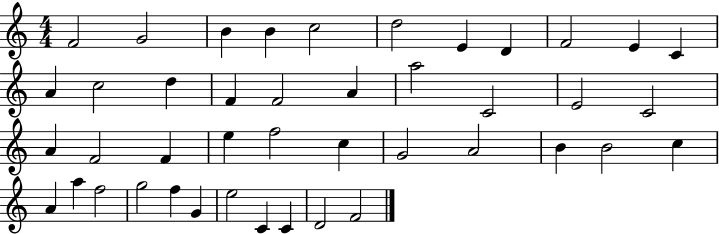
F4/h G4/h B4/q B4/q C5/h D5/h E4/q D4/q F4/h E4/q C4/q A4/q C5/h D5/q F4/q F4/h A4/q A5/h C4/h E4/h C4/h A4/q F4/h F4/q E5/q F5/h C5/q G4/h A4/h B4/q B4/h C5/q A4/q A5/q F5/h G5/h F5/q G4/q E5/h C4/q C4/q D4/h F4/h